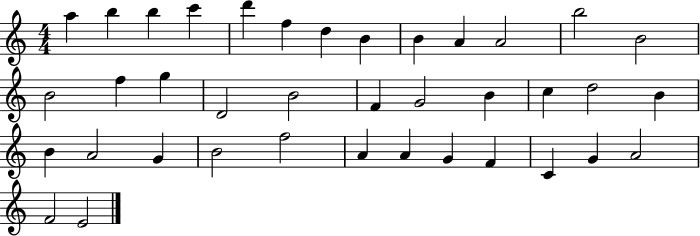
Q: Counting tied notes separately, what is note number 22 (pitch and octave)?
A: C5